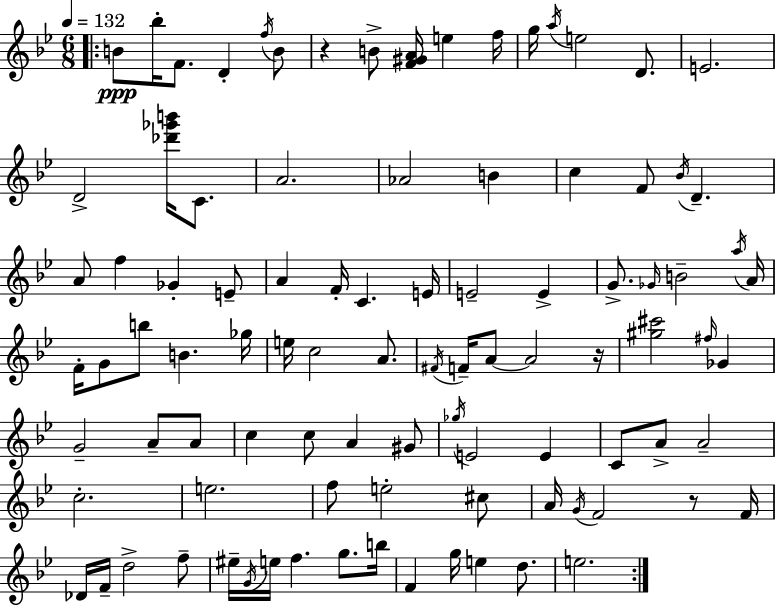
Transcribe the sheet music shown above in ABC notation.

X:1
T:
M:6/8
L:1/8
Q:1/4=132
K:Gm
|: !ppp!=B ._b/2 F3/2 .D2 {/f/2} =B | z2 !accent!=B [F^GA]/2 =e2 f/2 | g/2 {/a/2} =e4 D3/2 | =E6 |
!accent!D4 [_d'_g'=b']/2 C3/2 | A6 | _A4 =B2 | c2 F {/B/2} !tenuto!D3 |
A f2 ._G2 !tenuto!=E | A2 .F/2 C3 =E/2 | !tenuto!=E4 !accent!=E2 | !accent!G3/2 {_G/2} !tenuto!=B4 {/a/2} A/2 |
.F/2 G =b =B3 _g/2 | =e/2 c4 A3/2 | {/^F/2} !tenuto!=F/2 A- A4 z/2 | [^g^c']4 {^f/2} _G2 |
!tenuto!G4 !tenuto!A A | c2 c A2 ^G | {/_g/2} =E4 =E2 | C !accent!A !tenuto!A4 |
.c6 | =e6 | f .=e4 ^c | A/2 {/G/2} F4 z F/2 |
_D/2 !tenuto!F/2 !accent!=d4 !tenuto!f | !tenuto!^e/2 {/G/2} =e/2 f3 g3/2 =b/2 | F2 g/2 =e2 d3/2 | =e6 :|